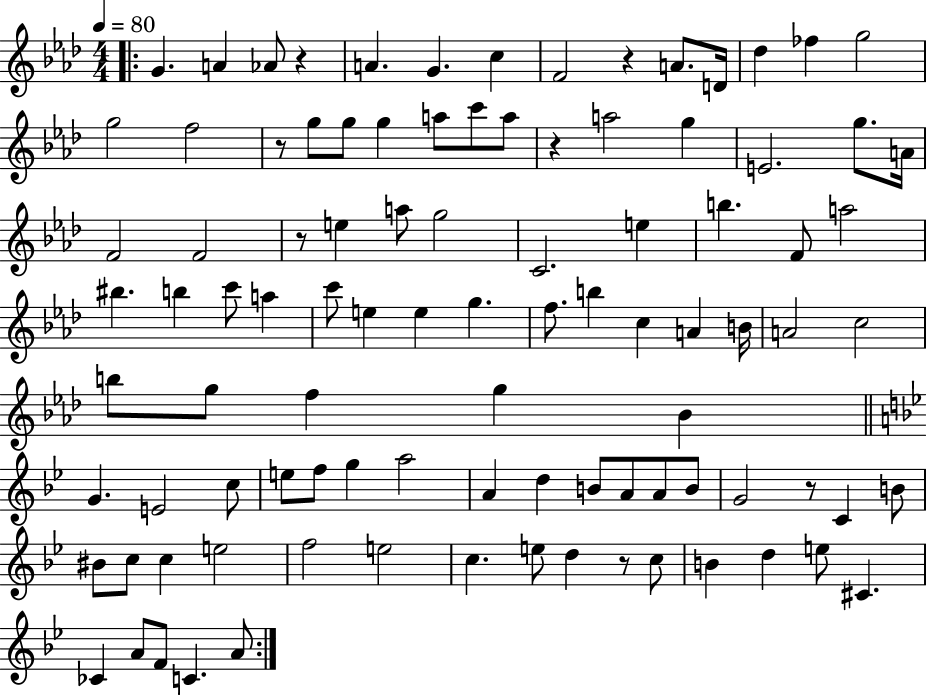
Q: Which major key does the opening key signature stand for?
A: Ab major